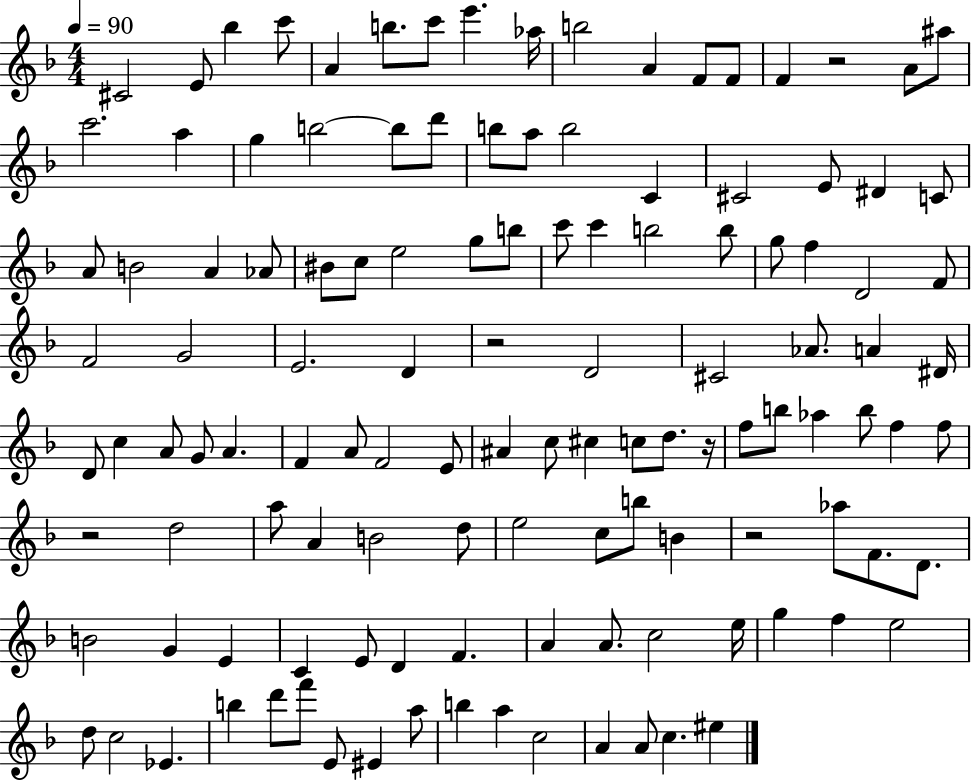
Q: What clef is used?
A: treble